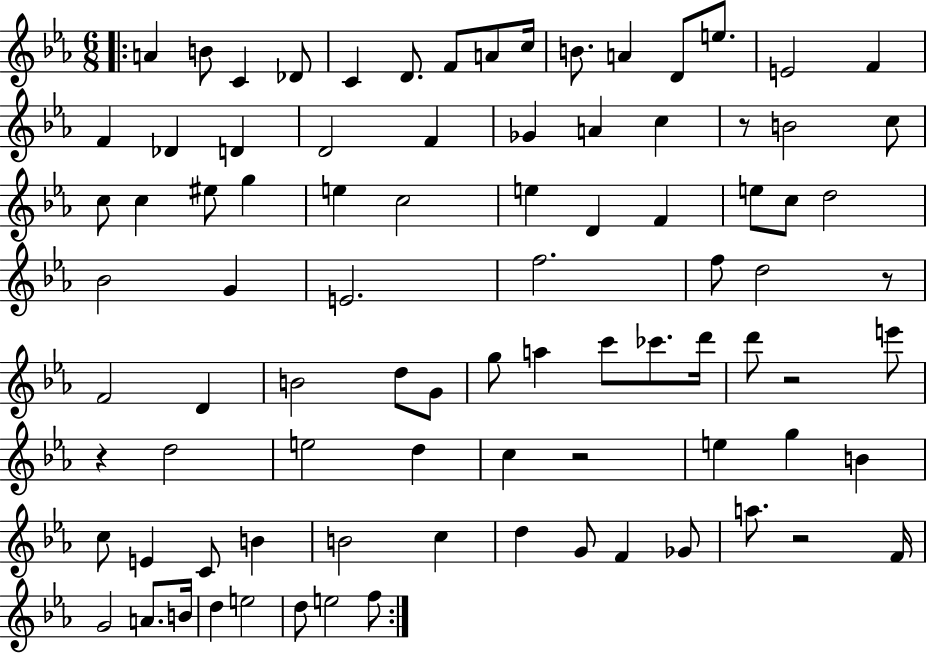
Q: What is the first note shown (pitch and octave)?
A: A4